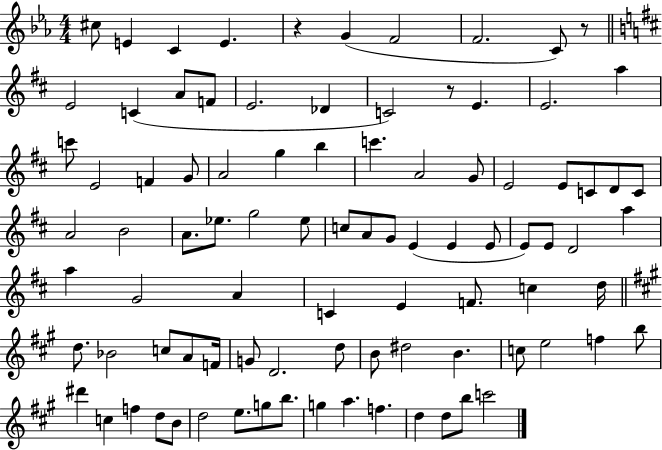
C#5/e E4/q C4/q E4/q. R/q G4/q F4/h F4/h. C4/e R/e E4/h C4/q A4/e F4/e E4/h. Db4/q C4/h R/e E4/q. E4/h. A5/q C6/e E4/h F4/q G4/e A4/h G5/q B5/q C6/q. A4/h G4/e E4/h E4/e C4/e D4/e C4/e A4/h B4/h A4/e. Eb5/e. G5/h Eb5/e C5/e A4/e G4/e E4/q E4/q E4/e E4/e E4/e D4/h A5/q A5/q G4/h A4/q C4/q E4/q F4/e. C5/q D5/s D5/e. Bb4/h C5/e A4/e F4/s G4/e D4/h. D5/e B4/e D#5/h B4/q. C5/e E5/h F5/q B5/e D#6/q C5/q F5/q D5/e B4/e D5/h E5/e. G5/e B5/e. G5/q A5/q. F5/q. D5/q D5/e B5/e C6/h